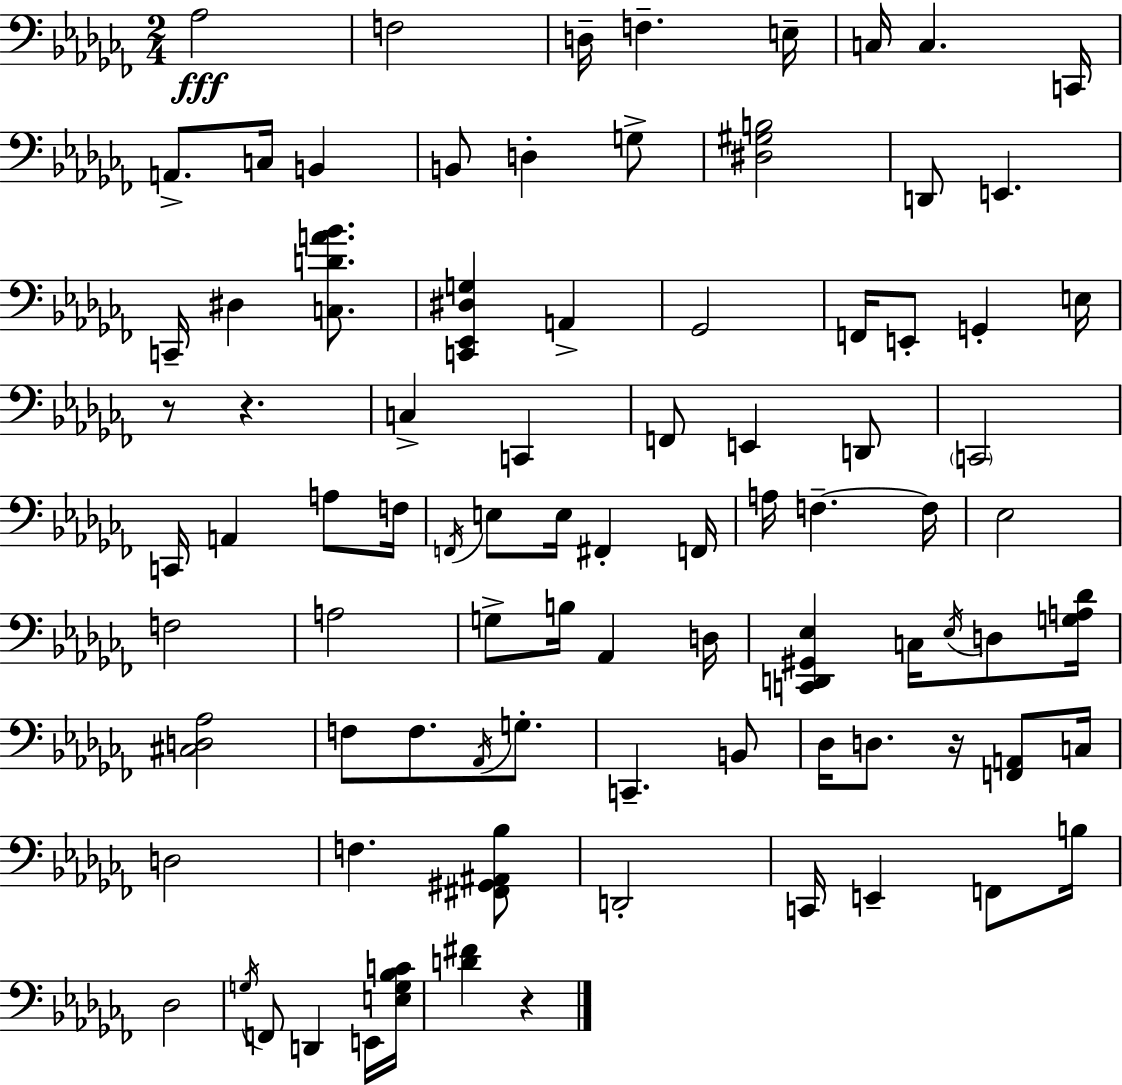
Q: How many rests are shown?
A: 4